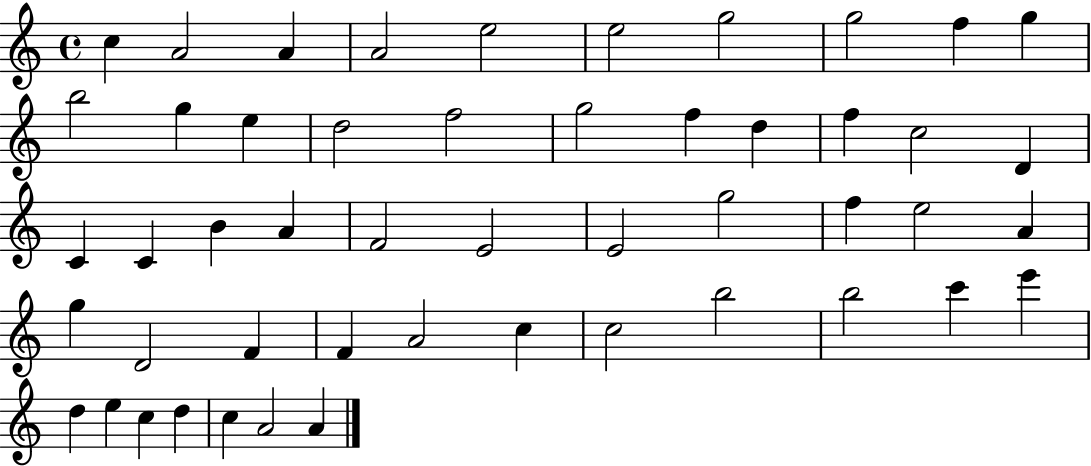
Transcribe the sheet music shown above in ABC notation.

X:1
T:
M:C
L:1/8
K:C
c2 A4 A2 | A4 e4 | e4 g4 | g4 f2 g2 |
b4 g2 e2 | d4 f4 | g4 f2 d2 | f2 c4 D2 |
C2 C2 B2 A2 | F4 E4 | E4 g4 | f2 e4 A2 |
g2 D4 F2 | F2 A4 c2 | c4 b4 | b4 c'2 e'2 |
d2 e2 c2 d2 | c2 A4 A2 |]